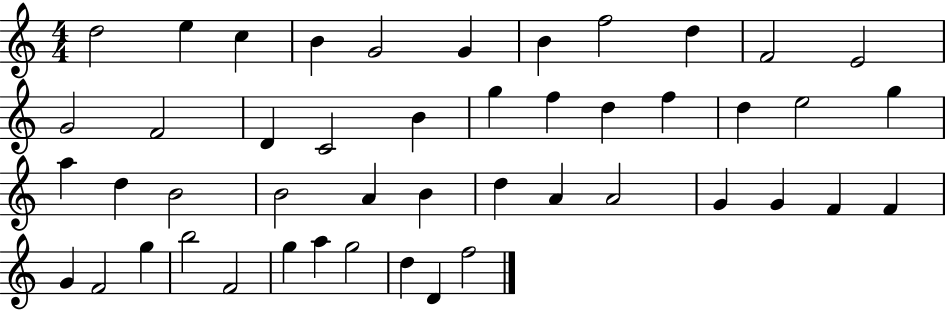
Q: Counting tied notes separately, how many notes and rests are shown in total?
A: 47